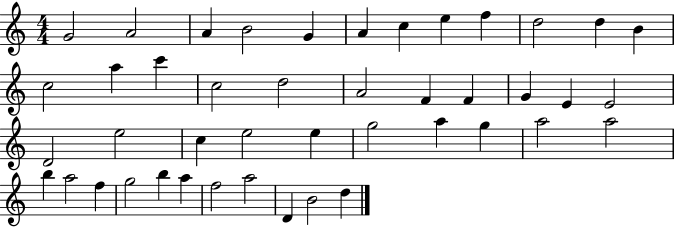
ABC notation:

X:1
T:
M:4/4
L:1/8
K:C
G4 A4 | A2 B4 G2 | A2 c2 e2 f2 | d4 d2 B2 |
c4 a2 c'2 | c4 d4 | A4 F2 F2 | G2 E2 E4 |
D4 e4 | c2 e4 e2 | g4 a2 g2 | a4 a4 |
b2 a4 f2 | g4 b2 a2 | f4 a4 | D2 B4 d2 |]